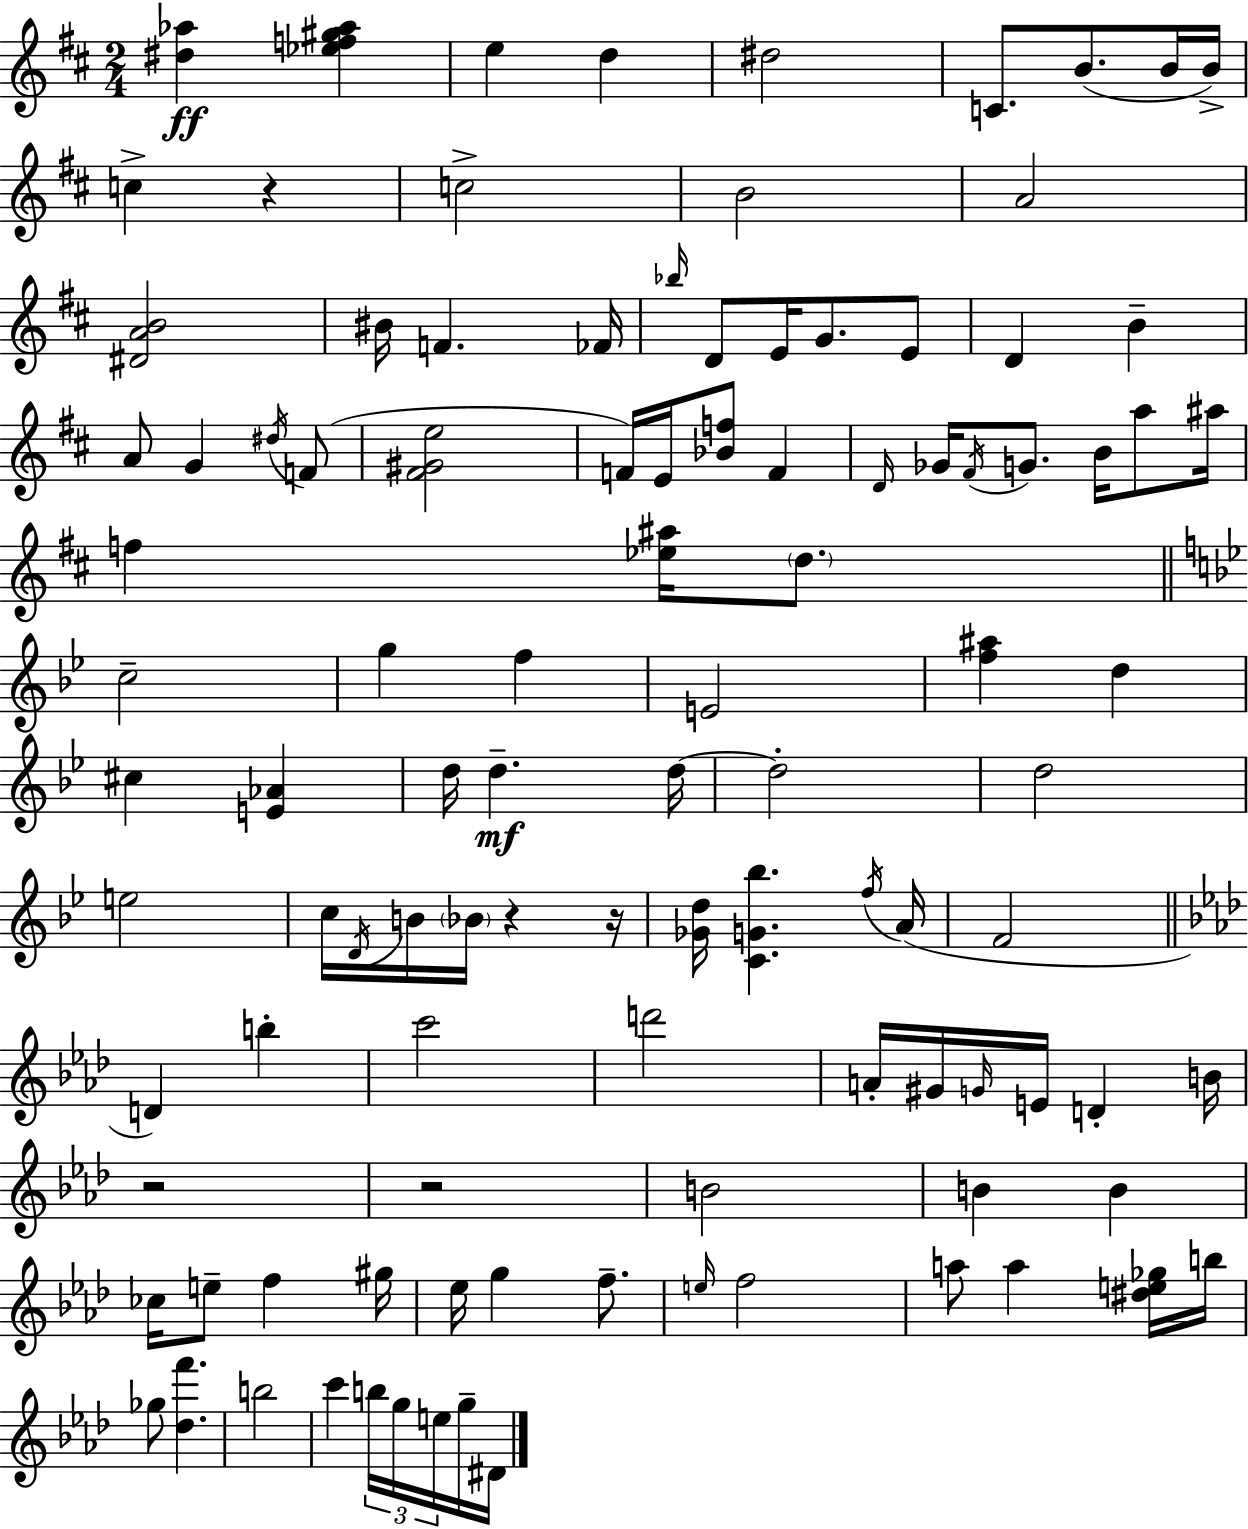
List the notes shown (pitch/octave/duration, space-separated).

[D#5,Ab5]/q [Eb5,F5,G#5,Ab5]/q E5/q D5/q D#5/h C4/e. B4/e. B4/s B4/s C5/q R/q C5/h B4/h A4/h [D#4,A4,B4]/h B#4/s F4/q. Fb4/s {Bb5/s} D4/e E4/s G4/e. E4/e D4/q B4/q A4/e G4/q {D#5/s} F4/e [F#4,G#4,E5]/h F4/s E4/s [Bb4,F5]/e F4/q {D4/s} Gb4/s {F#4/s} G4/e. B4/s A5/e A#5/s F5/q [Eb5,A#5]/s D5/e. C5/h G5/q F5/q E4/h [F5,A#5]/q D5/q C#5/q [E4,Ab4]/q D5/s D5/q. D5/s D5/h D5/h E5/h C5/s {D4/s} B4/s Bb4/s R/q R/s [Gb4,D5]/s [C4,G4,Bb5]/q. {F5/s} A4/s F4/h D4/q B5/q C6/h D6/h A4/s G#4/s {G4/s} E4/s D4/q B4/s R/h R/h B4/h B4/q B4/q Cb5/s E5/e F5/q G#5/s Eb5/s G5/q F5/e. {E5/s} F5/h A5/e A5/q [D#5,E5,Gb5]/s B5/s Gb5/e [Db5,F6]/q. B5/h C6/q 3(B5/s G5/s E5/s) G5/s D#4/s